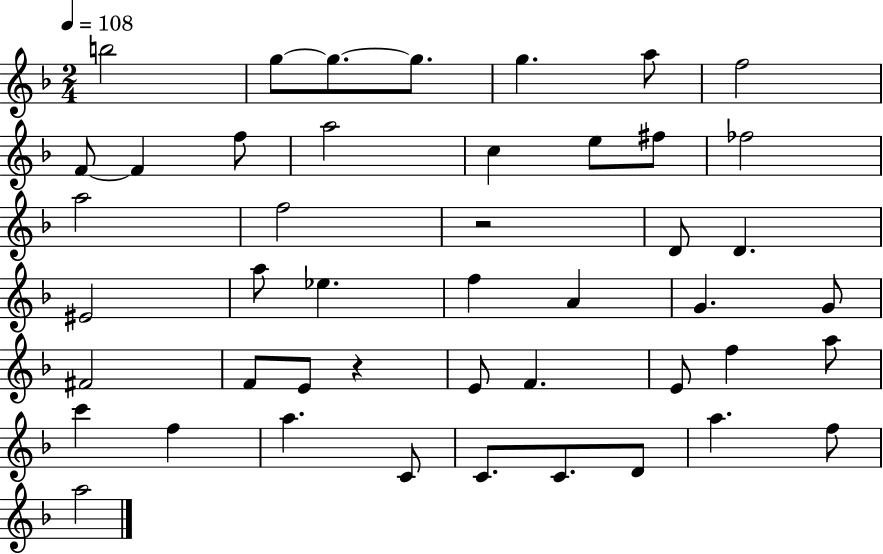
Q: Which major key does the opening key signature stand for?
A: F major